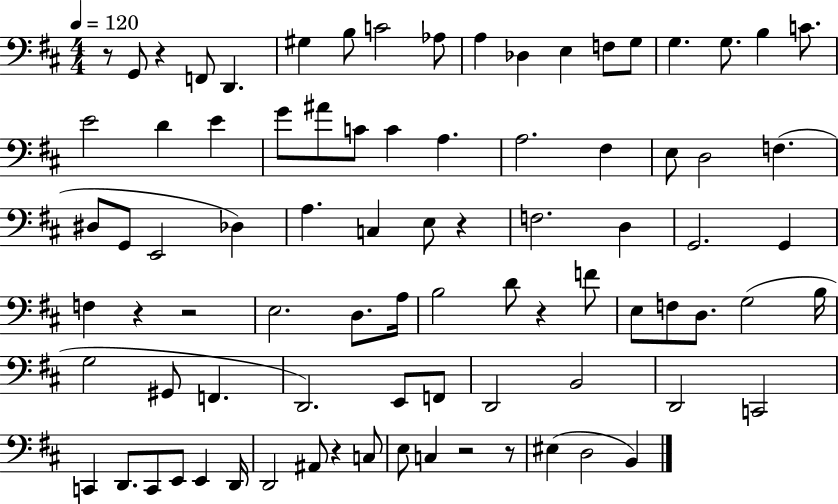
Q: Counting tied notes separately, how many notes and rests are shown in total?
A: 85